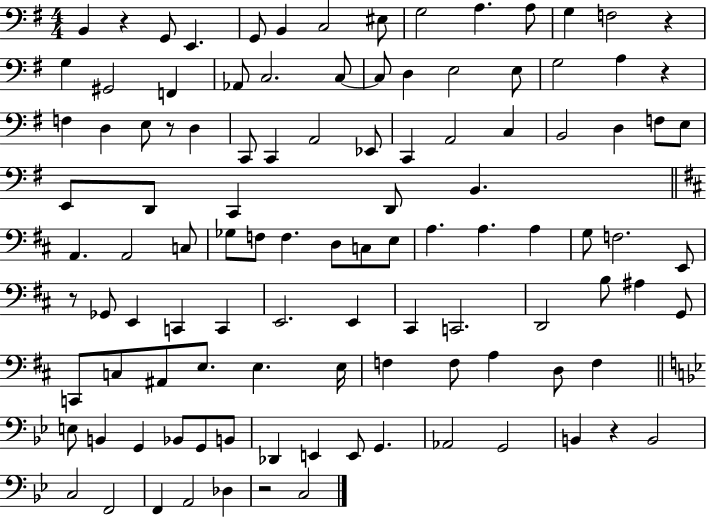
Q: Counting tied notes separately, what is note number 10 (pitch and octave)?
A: A3